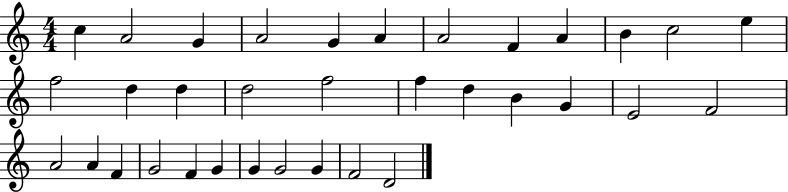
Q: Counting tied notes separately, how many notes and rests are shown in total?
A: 34